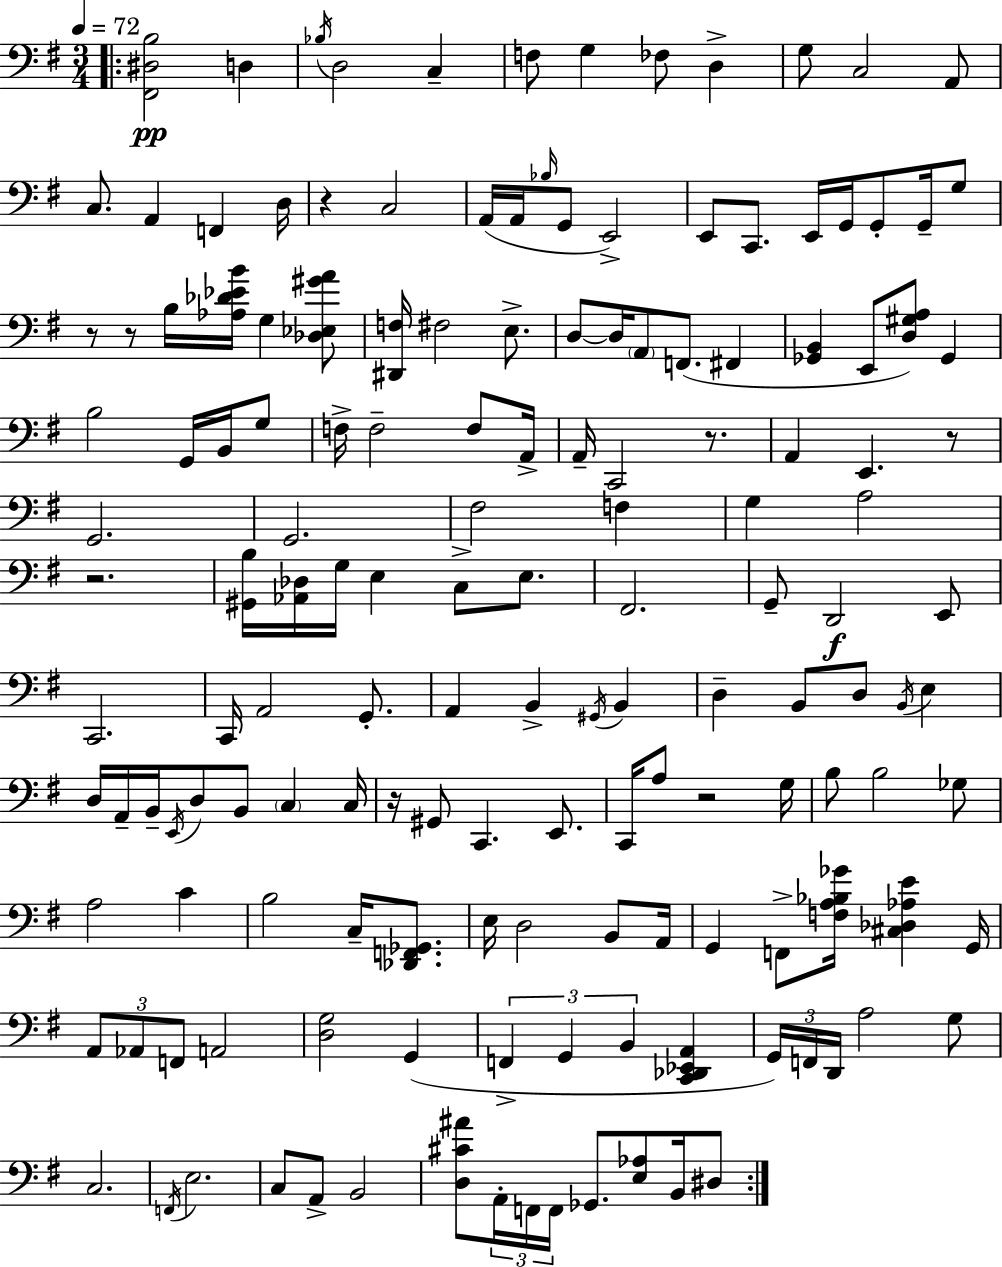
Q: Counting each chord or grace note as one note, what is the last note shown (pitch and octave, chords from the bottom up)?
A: D#3